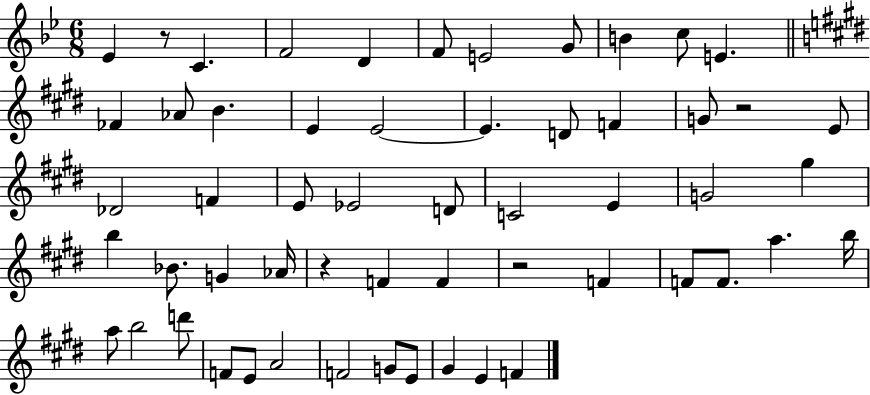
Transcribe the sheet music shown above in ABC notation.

X:1
T:
M:6/8
L:1/8
K:Bb
E2 z C3 | F4 D2 | F =E4 G | =B2 c =E3 ||
K:E
_F2 _A B3 | E2 E4- | E3 =D =F2 | =G z4 E |
_D4 =F2 | E _E4 =D | =C4 E2 | =G4 ^g2 |
b2 _B3/2 =G2 _A/2 | z2 =F2 =F2 | z4 =F2 | =F =F3/2 a3 b/2 |
a b4 =d' | =F E A4 | =F4 =G E | G2 E2 =F2 |]